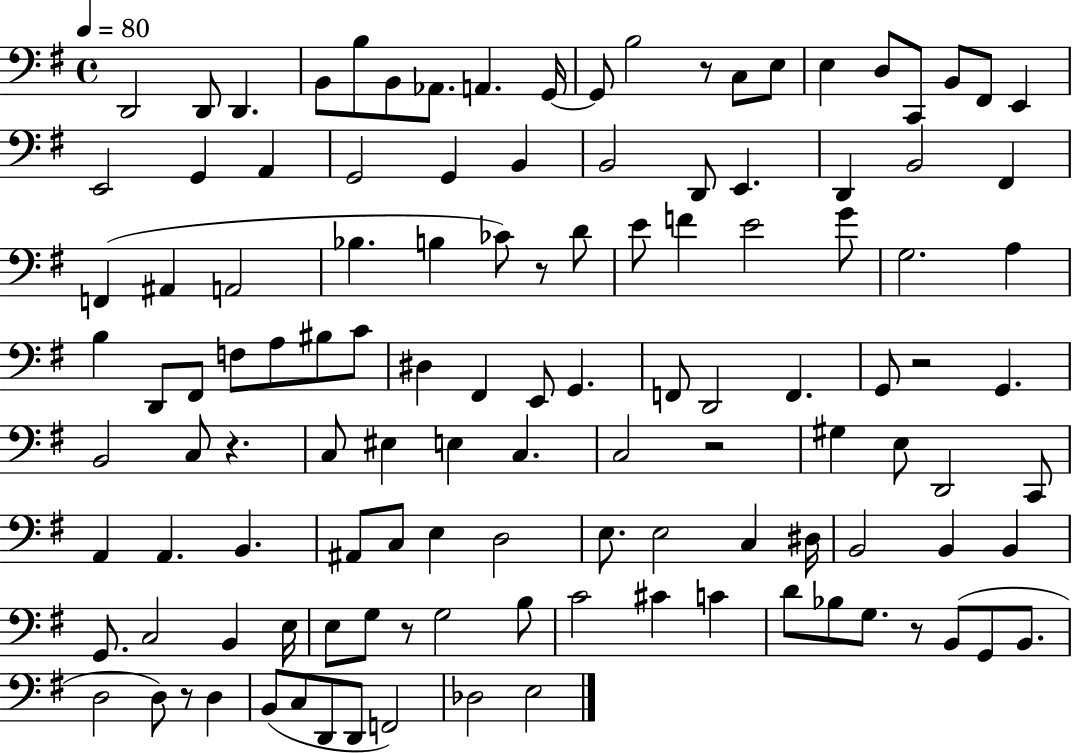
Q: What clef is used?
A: bass